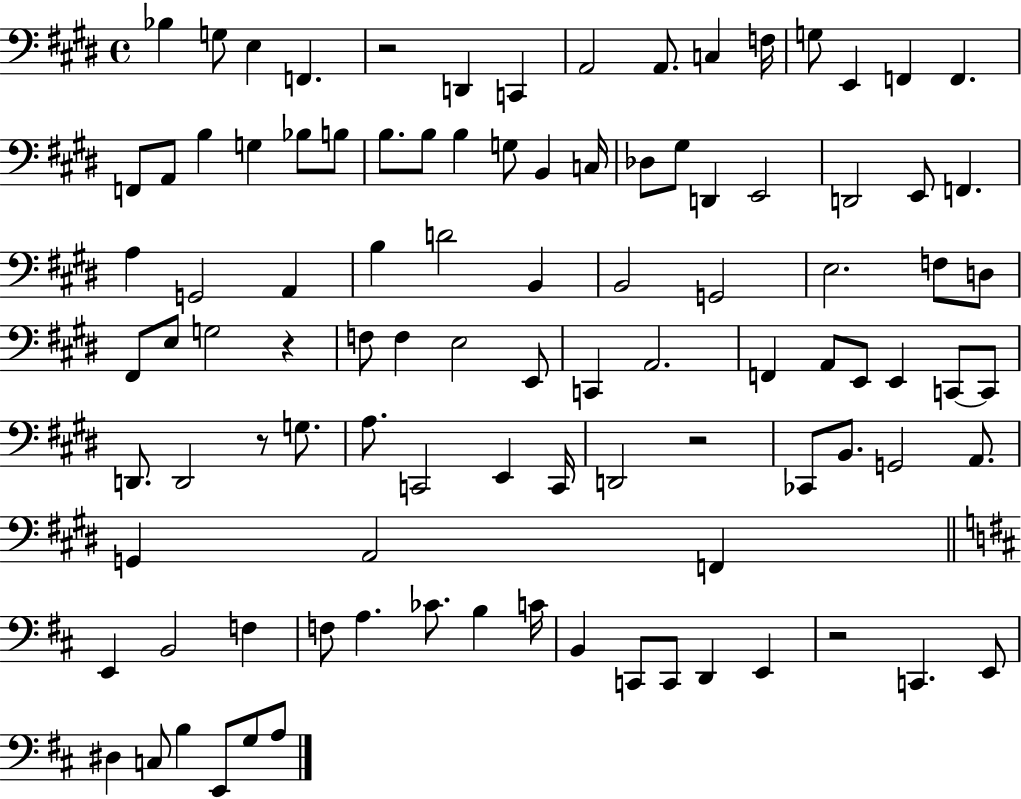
{
  \clef bass
  \time 4/4
  \defaultTimeSignature
  \key e \major
  bes4 g8 e4 f,4. | r2 d,4 c,4 | a,2 a,8. c4 f16 | g8 e,4 f,4 f,4. | \break f,8 a,8 b4 g4 bes8 b8 | b8. b8 b4 g8 b,4 c16 | des8 gis8 d,4 e,2 | d,2 e,8 f,4. | \break a4 g,2 a,4 | b4 d'2 b,4 | b,2 g,2 | e2. f8 d8 | \break fis,8 e8 g2 r4 | f8 f4 e2 e,8 | c,4 a,2. | f,4 a,8 e,8 e,4 c,8~ c,8 | \break d,8. d,2 r8 g8. | a8. c,2 e,4 c,16 | d,2 r2 | ces,8 b,8. g,2 a,8. | \break g,4 a,2 f,4 | \bar "||" \break \key d \major e,4 b,2 f4 | f8 a4. ces'8. b4 c'16 | b,4 c,8 c,8 d,4 e,4 | r2 c,4. e,8 | \break dis4 c8 b4 e,8 g8 a8 | \bar "|."
}